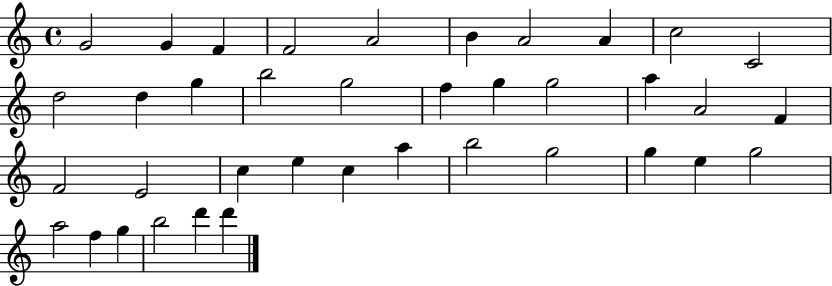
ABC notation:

X:1
T:
M:C
L:1/8
K:C
G4 G2 F2 | F4 A4 | B2 A4 A2 | c4 C4 |
d4 d2 g2 | b4 g4 | f2 g2 g4 | a2 A4 F2 |
F4 E4 | c2 e2 c2 a2 | b4 g4 | g2 e2 g4 |
a4 f2 g2 | b4 d'2 d'2 |]